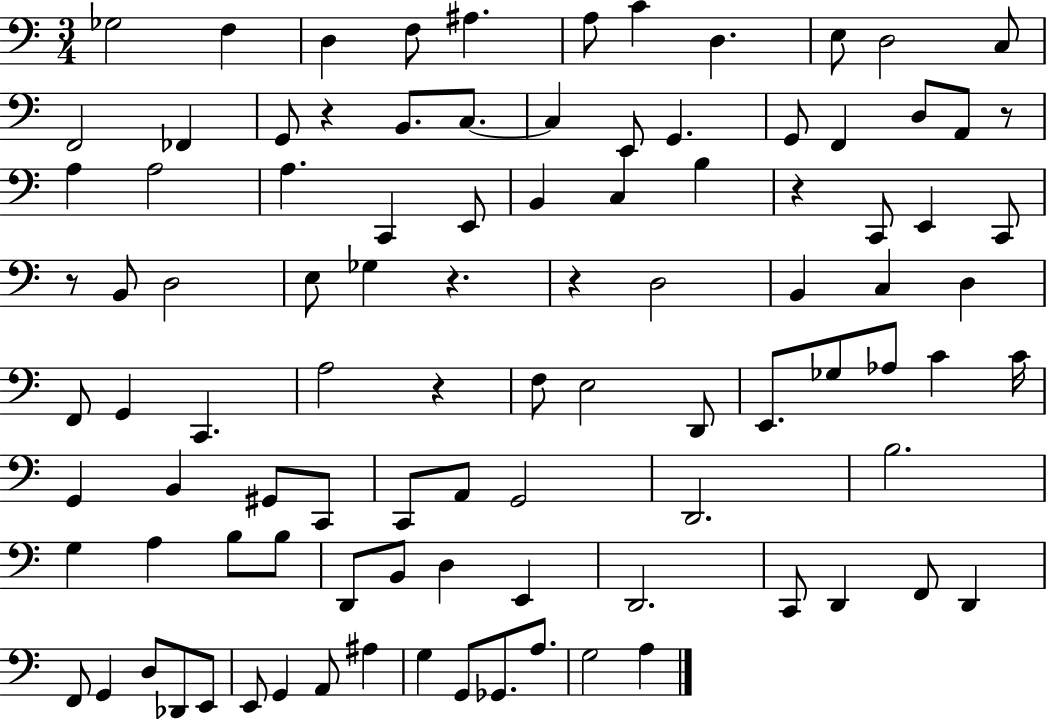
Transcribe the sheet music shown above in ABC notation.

X:1
T:
M:3/4
L:1/8
K:C clef=bass
_G,4 F,2 | D,2 F, ^A,3 | A, C2 D,3 | E, D,4 C, |
F,,4 _F,,2 | G,, z2 B,,3/2 C,3/2- | C,2 E,, G,,3 | G,, F,,2 D, A,, z |
A,2 A,4 | A,3 C,,2 E,, | B,,2 C,2 B,2 | z2 C,, E,,2 C,, |
z B,, D,4 | E, _G,2 z3 | z2 D,4 | B,,2 C,2 D,2 |
F,, G,,2 C,,3 | A,4 z2 | F, E,4 D,, | E,,3/2 _G, _A, C2 C/2 |
G,,2 B,,2 ^G,, C,, | C,, A,, G,,4 | D,,6 | B,6 |
G,2 A,2 B, B, | D,, B,, D,2 E,,2 | D,,6 | C,, D,,2 F,, D,,2 |
F,, G,,2 D, _D,, E,, | E,, G,,2 A,, ^A,2 | G,2 G,, _G,,3/2 A,3/2 | G,4 A,2 |]